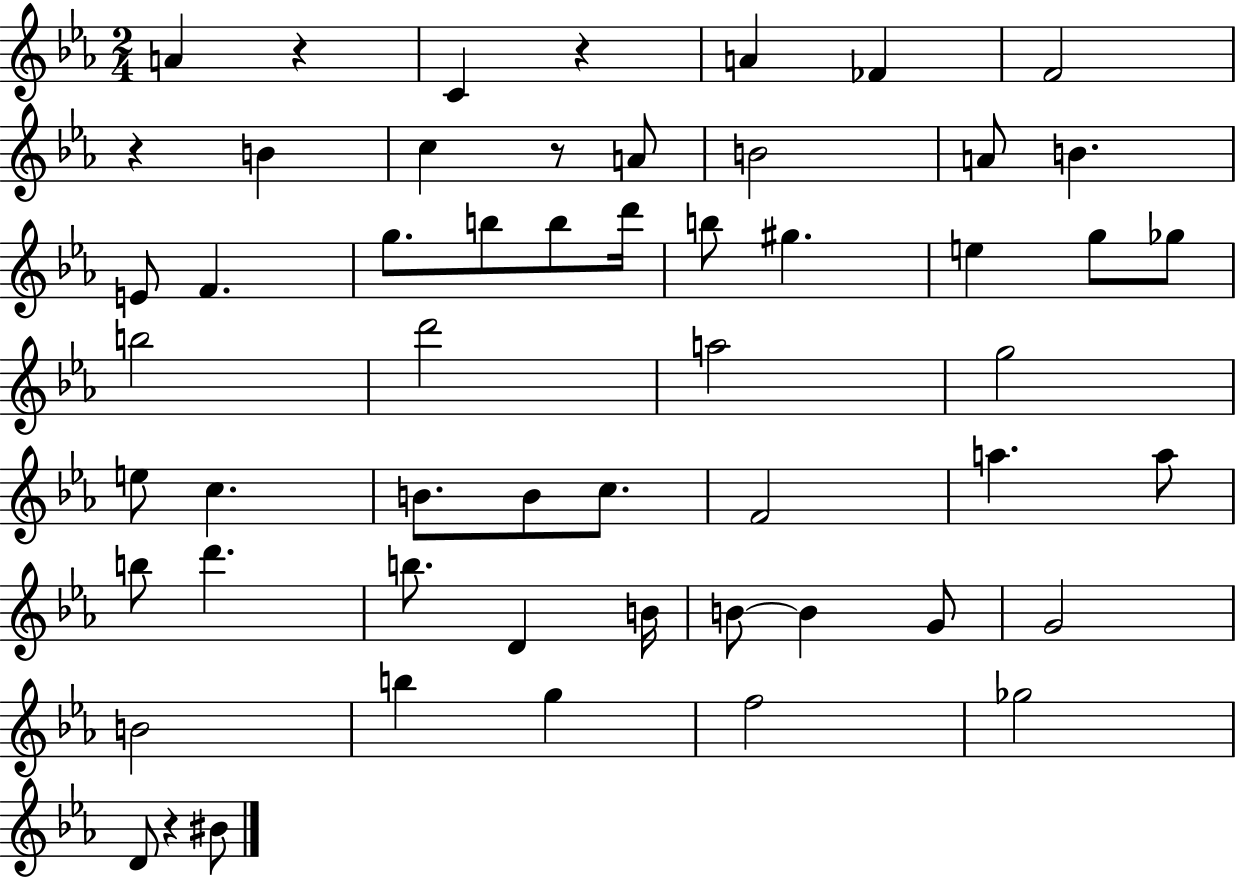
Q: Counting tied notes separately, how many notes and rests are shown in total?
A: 55